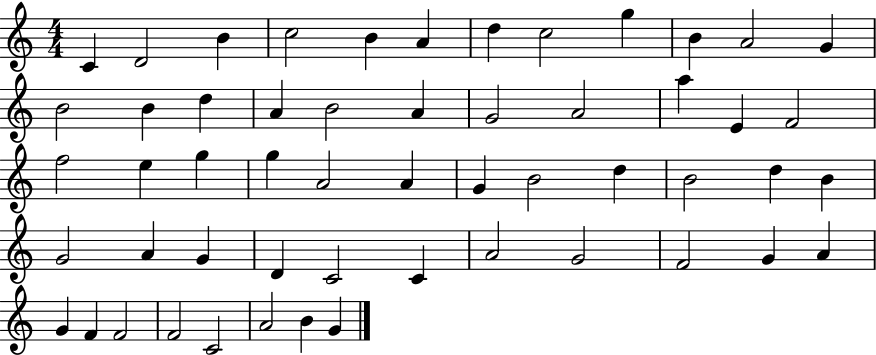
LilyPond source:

{
  \clef treble
  \numericTimeSignature
  \time 4/4
  \key c \major
  c'4 d'2 b'4 | c''2 b'4 a'4 | d''4 c''2 g''4 | b'4 a'2 g'4 | \break b'2 b'4 d''4 | a'4 b'2 a'4 | g'2 a'2 | a''4 e'4 f'2 | \break f''2 e''4 g''4 | g''4 a'2 a'4 | g'4 b'2 d''4 | b'2 d''4 b'4 | \break g'2 a'4 g'4 | d'4 c'2 c'4 | a'2 g'2 | f'2 g'4 a'4 | \break g'4 f'4 f'2 | f'2 c'2 | a'2 b'4 g'4 | \bar "|."
}